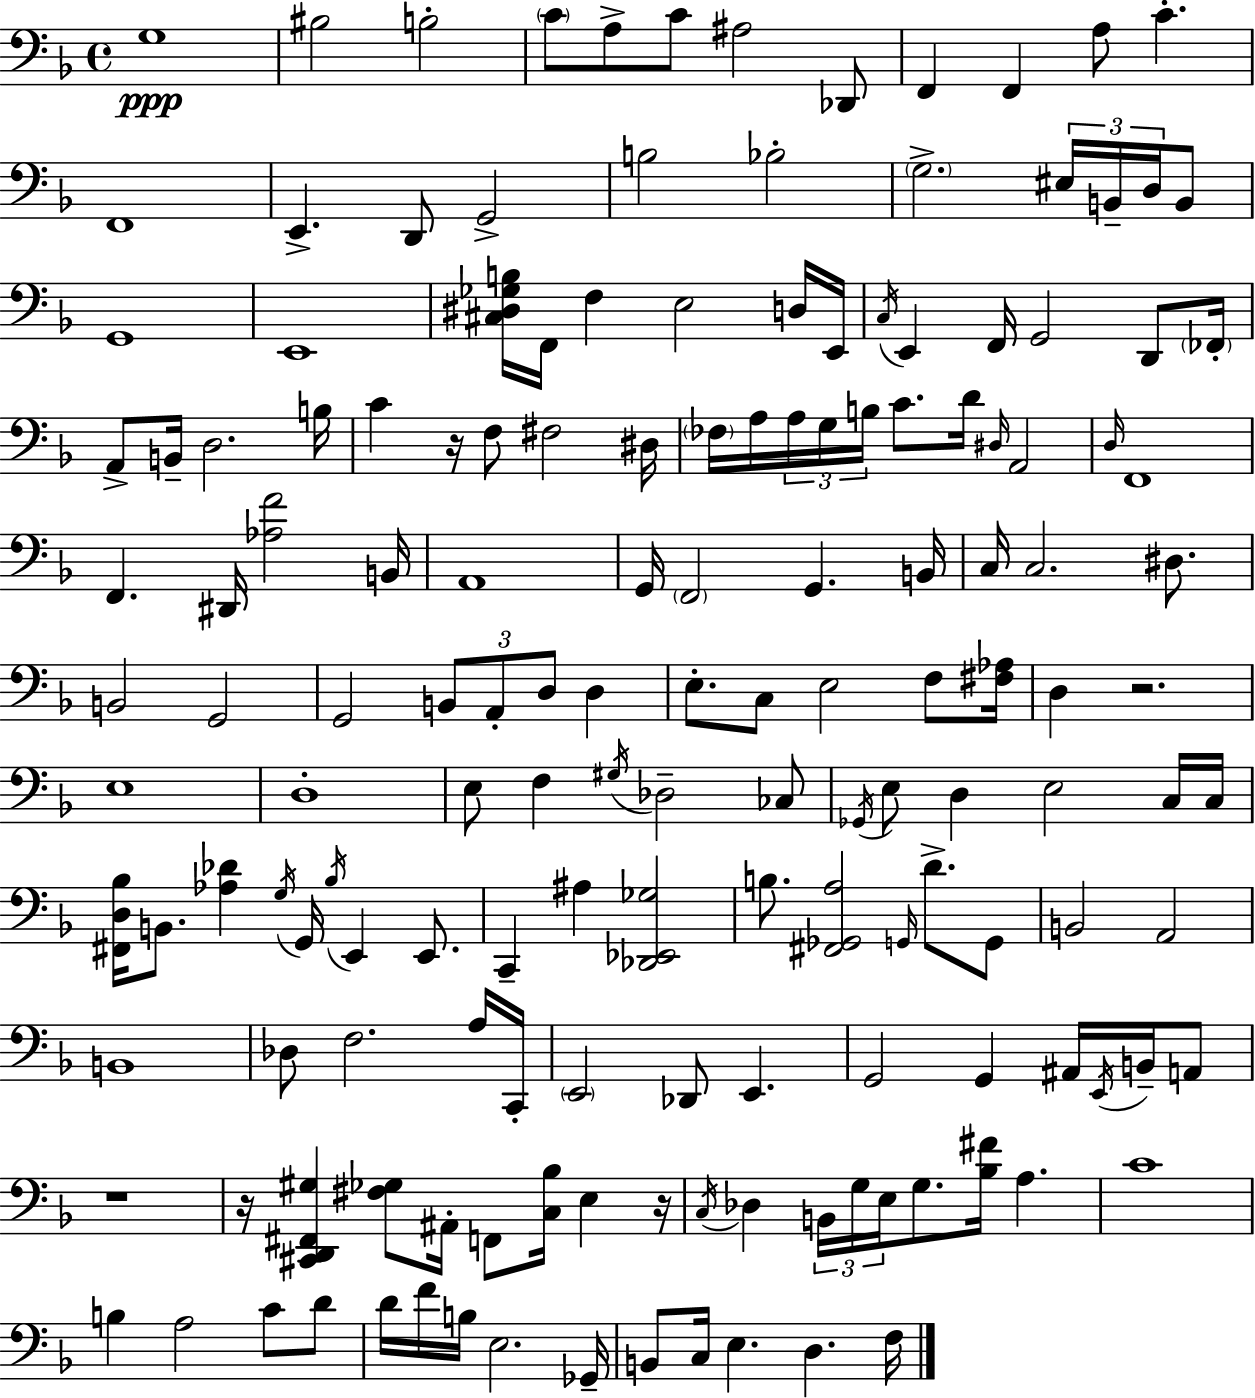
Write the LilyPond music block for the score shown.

{
  \clef bass
  \time 4/4
  \defaultTimeSignature
  \key d \minor
  g1\ppp | bis2 b2-. | \parenthesize c'8 a8-> c'8 ais2 des,8 | f,4 f,4 a8 c'4.-. | \break f,1 | e,4.-> d,8 g,2-> | b2 bes2-. | \parenthesize g2.-> \tuplet 3/2 { eis16 b,16-- d16 } b,8 | \break g,1 | e,1 | <cis dis ges b>16 f,16 f4 e2 d16 e,16 | \acciaccatura { c16 } e,4 f,16 g,2 d,8 \parenthesize fes,16-. | \break a,8-> b,16-- d2. b16 | c'4 r16 f8 fis2 dis16 | \parenthesize fes16 a16 \tuplet 3/2 { a16 g16 b16 } c'8. d'16 \grace { dis16 } a,2 | \grace { d16 } f,1 | \break f,4. dis,16 <aes f'>2 b,16 | a,1 | g,16 \parenthesize f,2 g,4. b,16 | c16 c2. dis8. | \break b,2 g,2 | g,2 \tuplet 3/2 { b,8 a,8-. d8 } d4 | e8.-. c8 e2 f8 <fis aes>16 | d4 r2. | \break e1 | d1-. | e8 f4 \acciaccatura { gis16 } des2-- ces8 | \acciaccatura { ges,16 } e8 d4 e2 c16 c16 | \break <fis, d bes>16 b,8. <aes des'>4 \acciaccatura { g16 } g,16 \acciaccatura { bes16 } e,4 e,8. | c,4-- ais4 <des, ees, ges>2 | b8. <fis, ges, a>2 \grace { g,16 } d'8.-> g,8 | b,2 a,2 | \break b,1 | des8 f2. a16 c,16-. | \parenthesize e,2 des,8 e,4. | g,2 g,4 ais,16 \acciaccatura { e,16 } b,16-- a,8 | \break r1 | r16 <cis, d, fis, gis>4 <fis ges>8 ais,16-. f,8 <c bes>16 e4 r16 | \acciaccatura { c16 } des4 \tuplet 3/2 { b,16 g16 e16 } g8. <bes fis'>16 a4. | c'1 | \break b4 a2 c'8 d'8 | d'16 f'16 b16 e2. ges,16-- | b,8 c16 e4. d4. f16 | \bar "|."
}